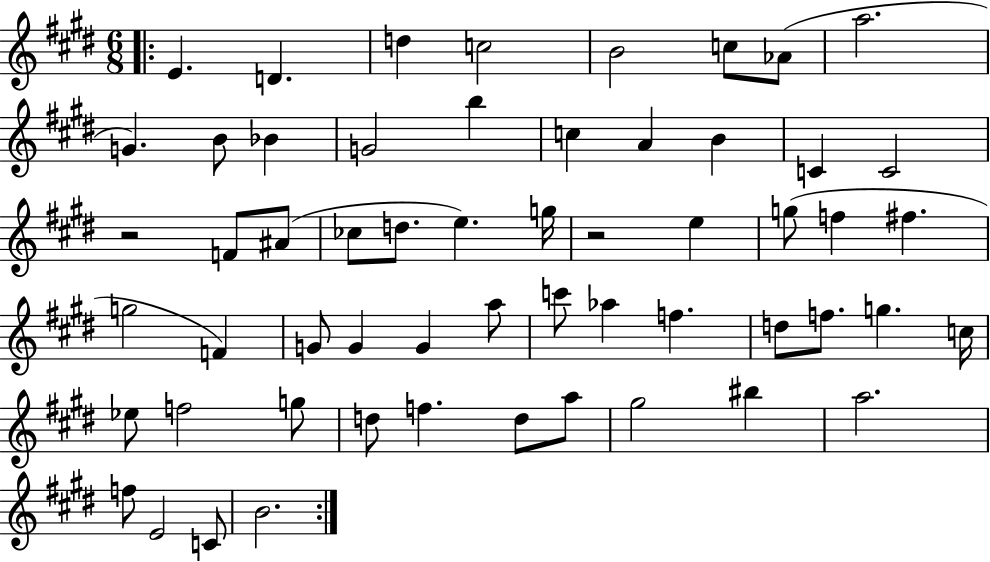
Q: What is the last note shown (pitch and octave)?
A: B4